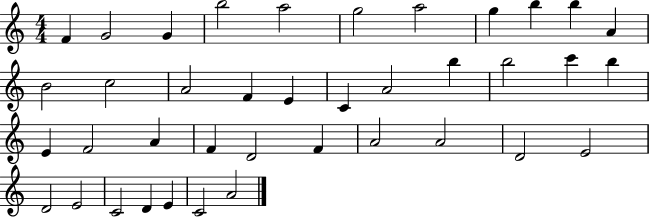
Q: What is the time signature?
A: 4/4